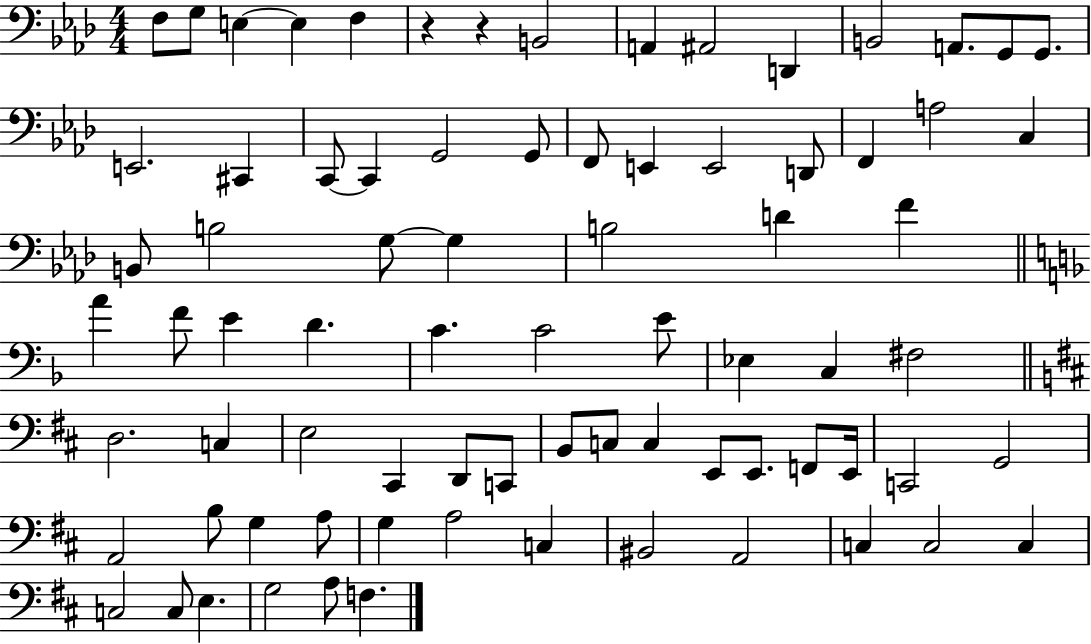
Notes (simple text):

F3/e G3/e E3/q E3/q F3/q R/q R/q B2/h A2/q A#2/h D2/q B2/h A2/e. G2/e G2/e. E2/h. C#2/q C2/e C2/q G2/h G2/e F2/e E2/q E2/h D2/e F2/q A3/h C3/q B2/e B3/h G3/e G3/q B3/h D4/q F4/q A4/q F4/e E4/q D4/q. C4/q. C4/h E4/e Eb3/q C3/q F#3/h D3/h. C3/q E3/h C#2/q D2/e C2/e B2/e C3/e C3/q E2/e E2/e. F2/e E2/s C2/h G2/h A2/h B3/e G3/q A3/e G3/q A3/h C3/q B#2/h A2/h C3/q C3/h C3/q C3/h C3/e E3/q. G3/h A3/e F3/q.